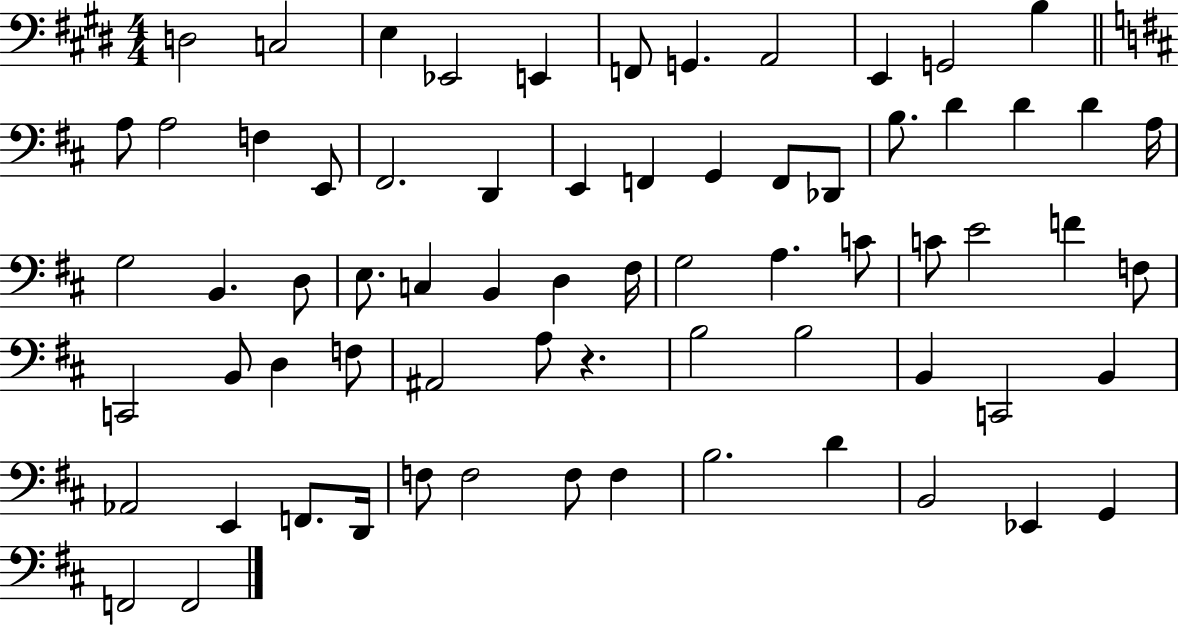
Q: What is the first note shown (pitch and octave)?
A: D3